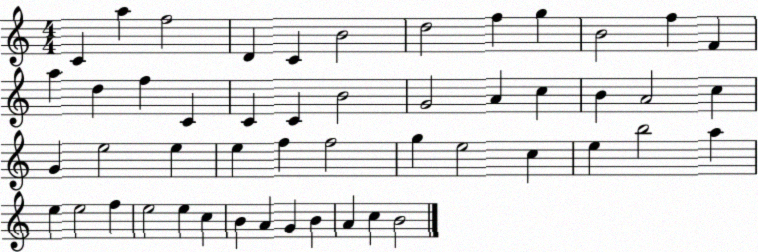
X:1
T:
M:4/4
L:1/8
K:C
C2 a2 f4 | D2 C2 B4 | d4 f2 g2 | B4 f2 F2 |
a2 d2 f2 C2 | C2 C2 B4 | G4 A2 c2 | B2 A4 c2 |
G2 e4 e2 | e2 f2 f4 | g2 e4 c2 | e2 b4 a2 |
e2 e4 f2 | e4 e2 c2 | B2 A2 G2 B2 | A2 c2 B4 |]